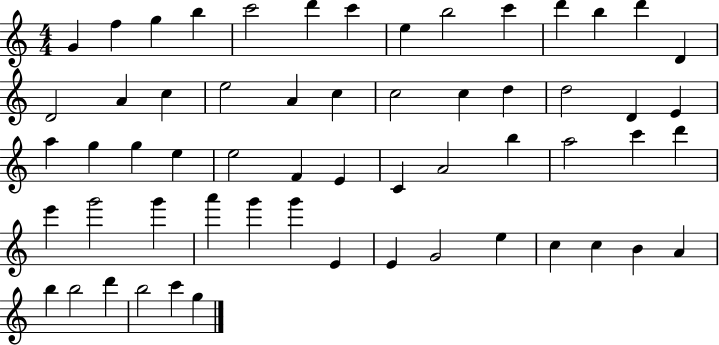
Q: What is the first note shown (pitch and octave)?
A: G4